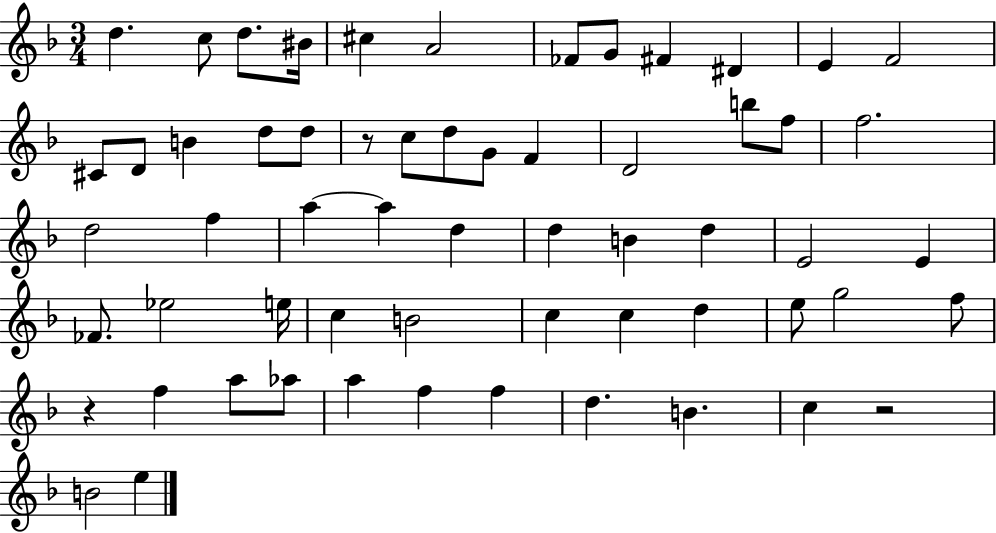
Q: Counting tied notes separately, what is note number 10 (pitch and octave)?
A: D#4